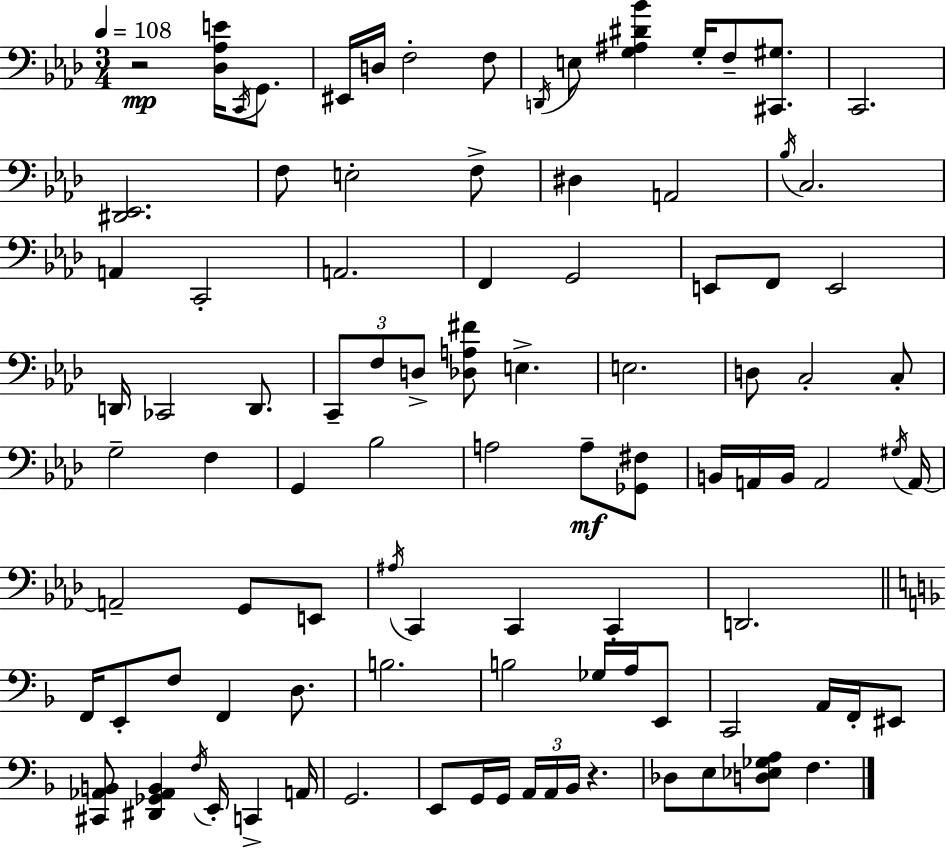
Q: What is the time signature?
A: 3/4